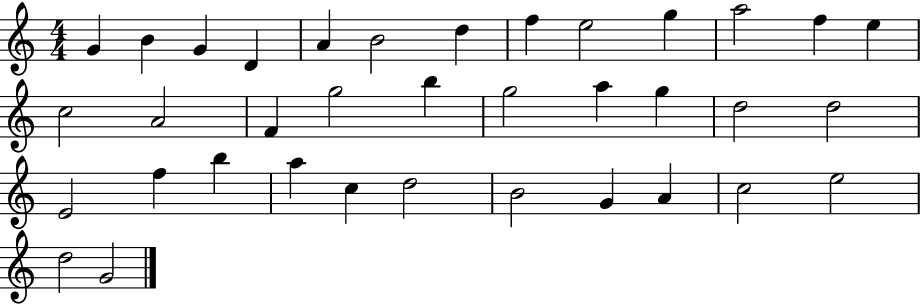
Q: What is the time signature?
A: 4/4